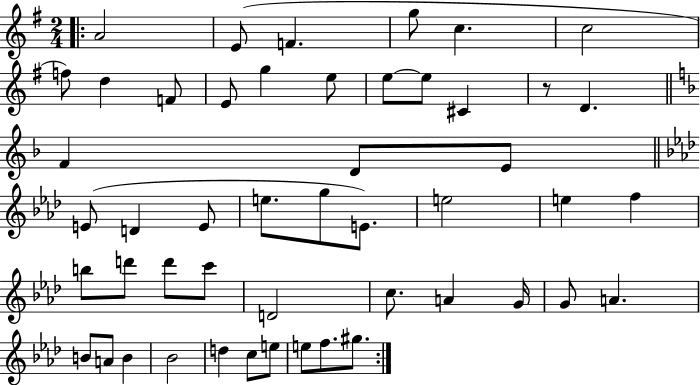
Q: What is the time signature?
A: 2/4